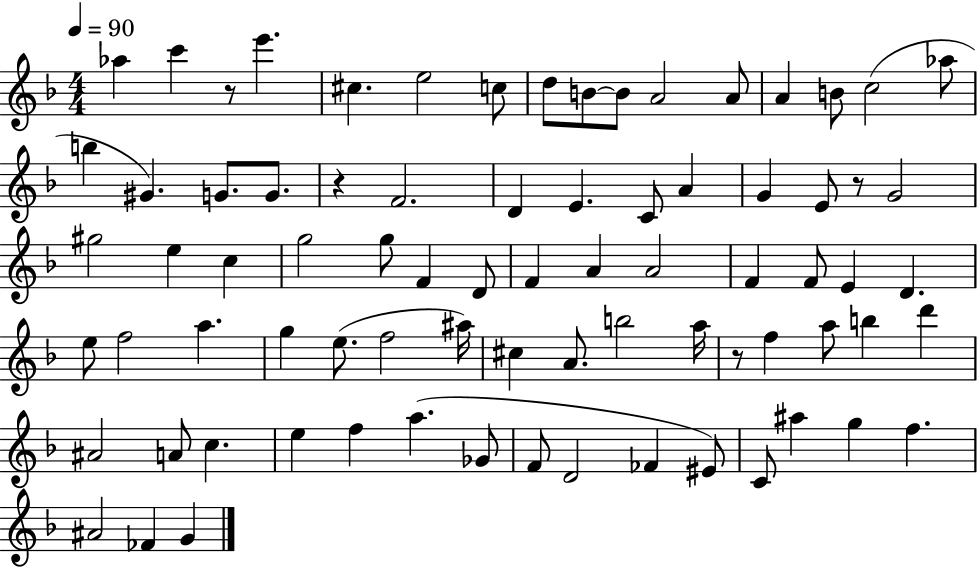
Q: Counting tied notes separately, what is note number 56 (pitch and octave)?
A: D6